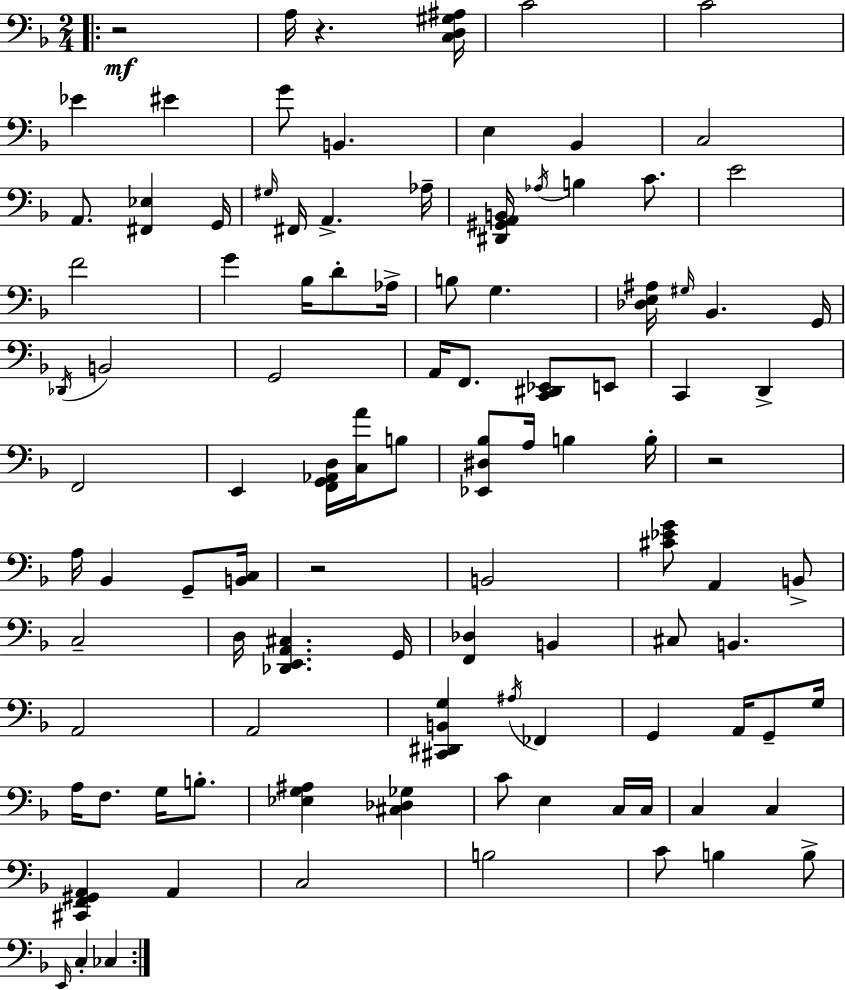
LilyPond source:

{
  \clef bass
  \numericTimeSignature
  \time 2/4
  \key d \minor
  \repeat volta 2 { \bar ".|:" r2\mf | a16 r4. <c d gis ais>16 | c'2 | c'2 | \break ees'4 eis'4 | g'8 b,4. | e4 bes,4 | c2 | \break a,8. <fis, ees>4 g,16 | \grace { gis16 } fis,16 a,4.-> aes16-- | <dis, gis, a, b,>16 \acciaccatura { aes16 } b4 c'8. | e'2 | \break f'2 | g'4 bes16 d'8-. aes16-> | b8 g4. | <des e ais>16 \grace { gis16 } bes,4. g,16 | \break \acciaccatura { des,16 } b,2 | g,2 | a,16 f,8. <c, dis, ees,>8 e,8 | c,4 d,4-> | \break f,2 | e,4 <f, g, aes, d>16 <c a'>16 b8 | <ees, dis bes>8 a16 b4 b16-. | r2 | \break a16 bes,4 g,8-- <b, c>16 | r2 | b,2 | <cis' ees' g'>8 a,4 b,8-> | \break c2-- | d16 <des, e, a, cis>4. g,16 | <f, des>4 b,4 | cis8 b,4. | \break a,2 | a,2 | <cis, dis, b, g>4 \acciaccatura { ais16 } fes,4 | g,4 a,16 g,8-- g16 | \break a16 f8. g16 b8.-. | <ees g ais>4 <cis des ges>4 | c'8 e4 c16 c16 | c4 c4 | \break <cis, f, gis, a,>4 a,4 | c2 | b2 | c'8 b4 b8-> | \break \grace { e,16 } c4-. ces4 | }
}